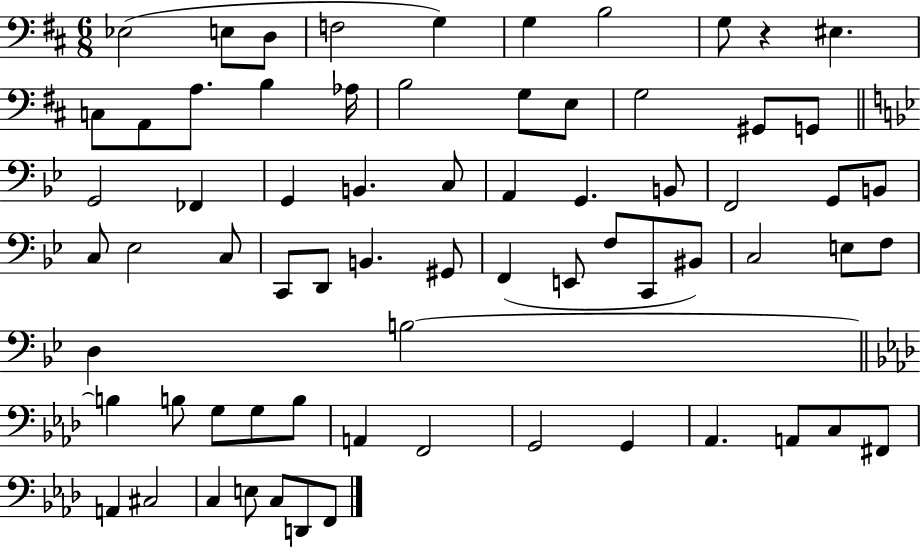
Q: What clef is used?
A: bass